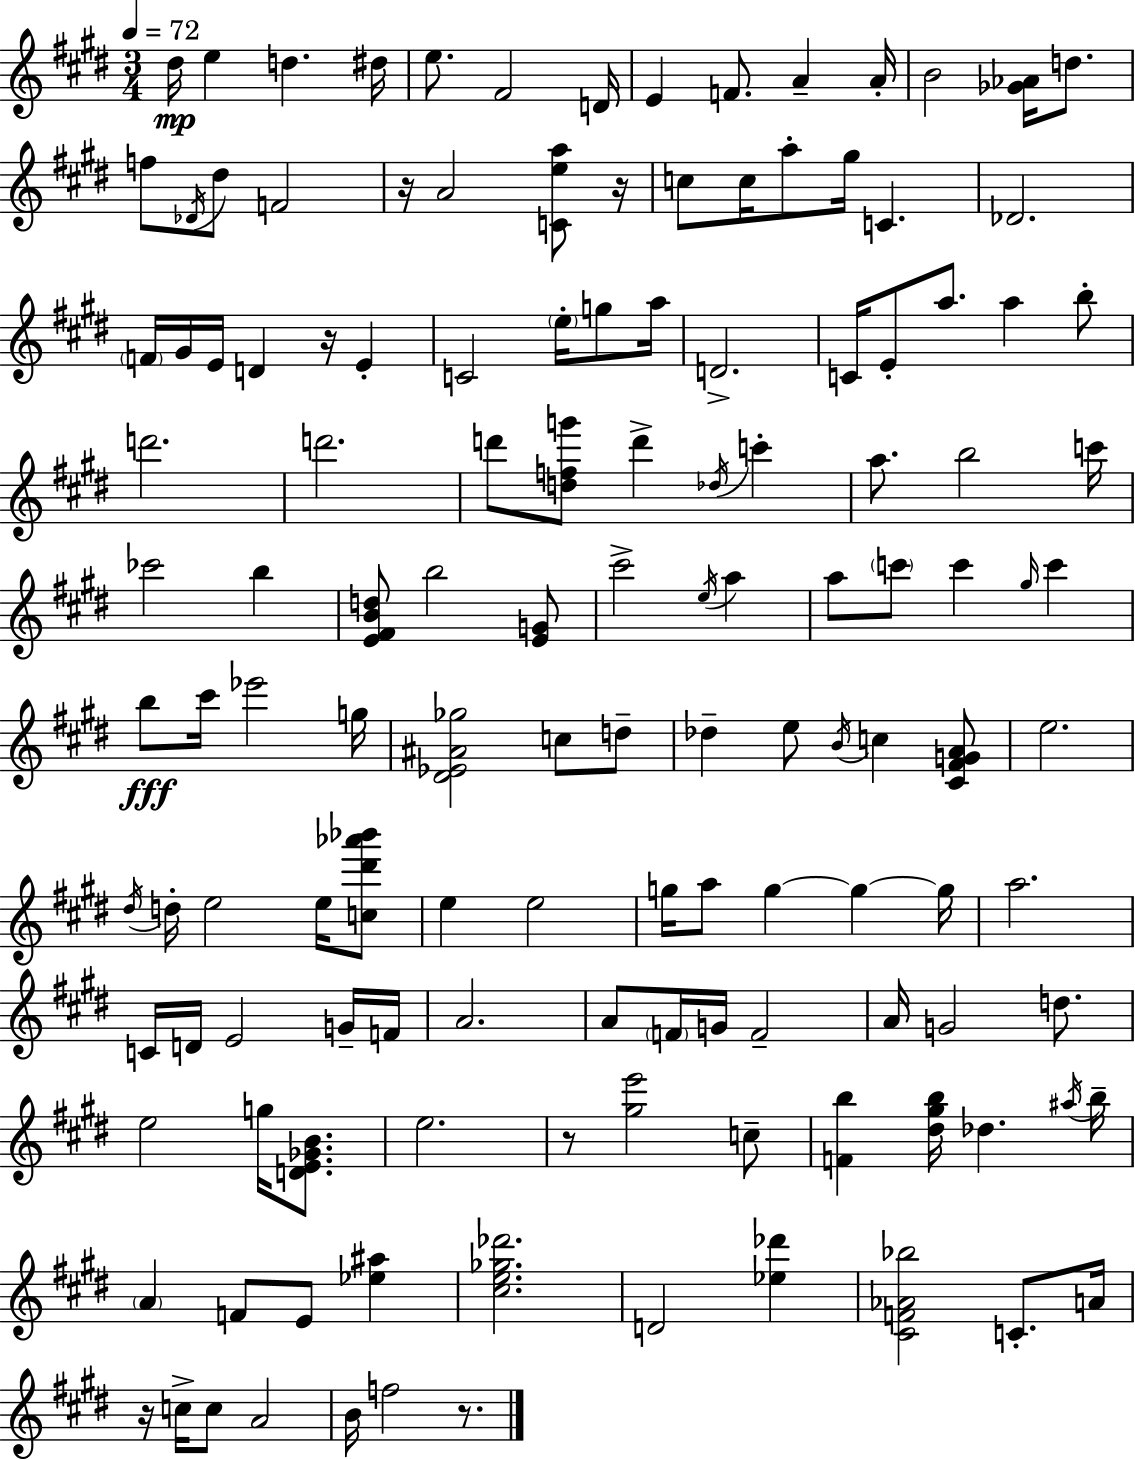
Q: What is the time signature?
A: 3/4